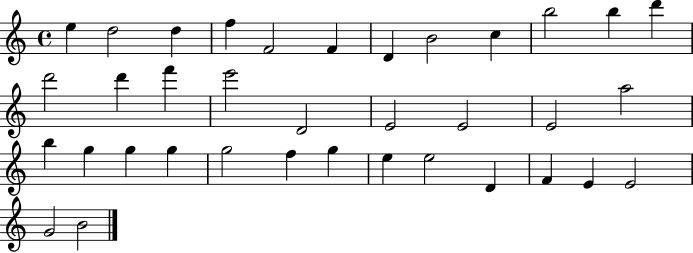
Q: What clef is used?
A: treble